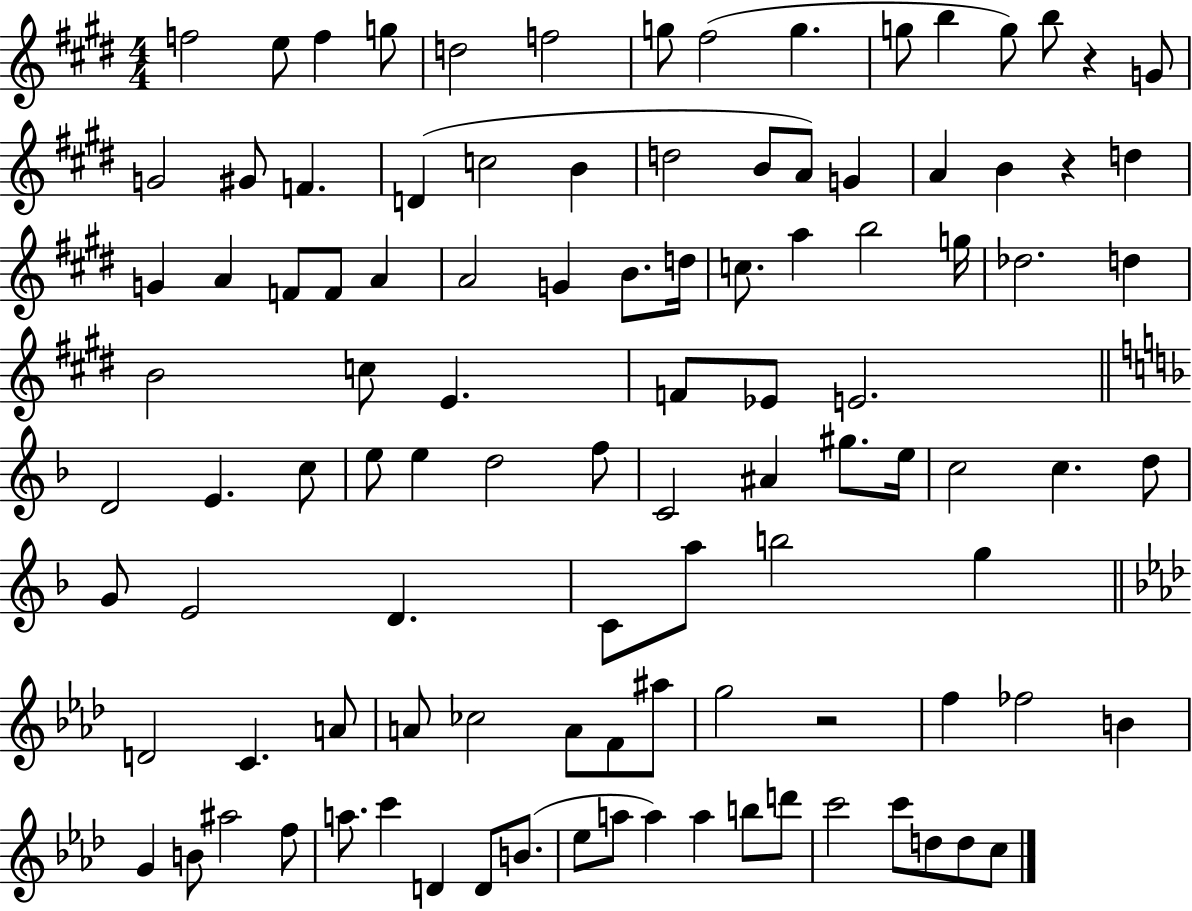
F5/h E5/e F5/q G5/e D5/h F5/h G5/e F#5/h G5/q. G5/e B5/q G5/e B5/e R/q G4/e G4/h G#4/e F4/q. D4/q C5/h B4/q D5/h B4/e A4/e G4/q A4/q B4/q R/q D5/q G4/q A4/q F4/e F4/e A4/q A4/h G4/q B4/e. D5/s C5/e. A5/q B5/h G5/s Db5/h. D5/q B4/h C5/e E4/q. F4/e Eb4/e E4/h. D4/h E4/q. C5/e E5/e E5/q D5/h F5/e C4/h A#4/q G#5/e. E5/s C5/h C5/q. D5/e G4/e E4/h D4/q. C4/e A5/e B5/h G5/q D4/h C4/q. A4/e A4/e Cb5/h A4/e F4/e A#5/e G5/h R/h F5/q Fb5/h B4/q G4/q B4/e A#5/h F5/e A5/e. C6/q D4/q D4/e B4/e. Eb5/e A5/e A5/q A5/q B5/e D6/e C6/h C6/e D5/e D5/e C5/e